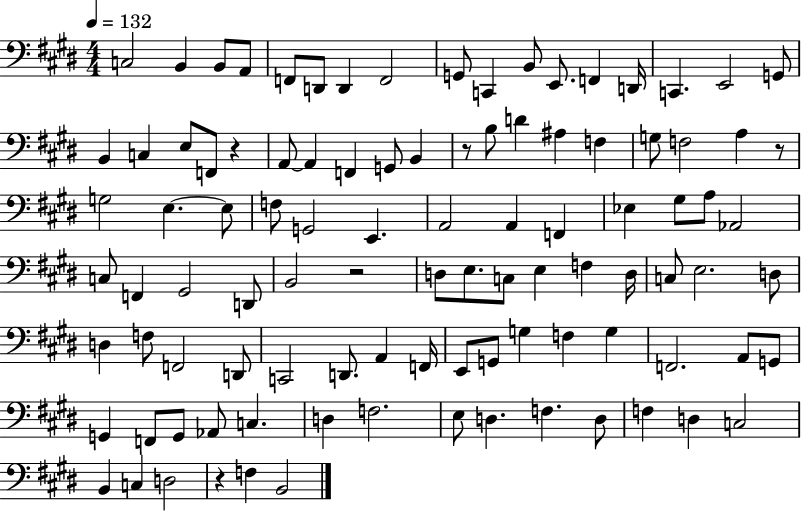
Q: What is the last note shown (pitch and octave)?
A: B2